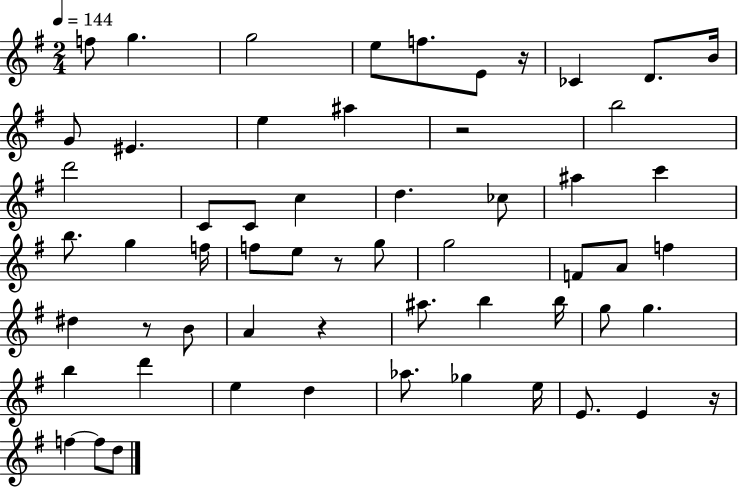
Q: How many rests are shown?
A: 6